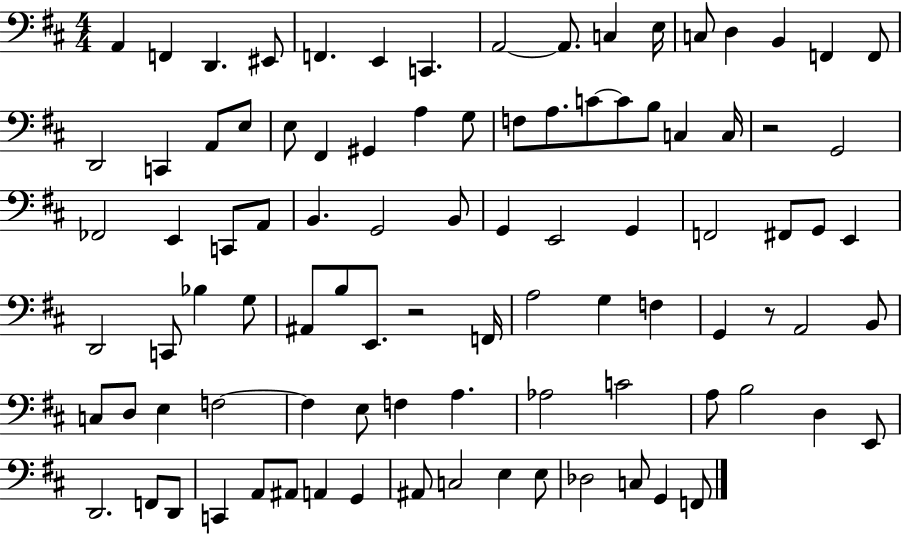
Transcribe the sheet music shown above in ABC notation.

X:1
T:
M:4/4
L:1/8
K:D clef=bass
A,,2 =F,,2 D,,3 ^E,, | =F,,3 E,,2 =C,,3 | A,,4- A,,3/2 =C,2 E,/2 | =C, D,2 B,,2 =F,,2 =F,, |
D,,4 =C,,2 A,, E, | E, F,,2 ^G,,2 A,2 =G, | =F, A,3/2 =C- =C B, =C,2 =C,/2 | z4 G,,4 |
_F,,4 E,,2 =C,, A,, | B,,3 G,,4 B,, | G,,2 E,,4 G,,2 | =F,,4 ^F,, G,, E,,2 |
D,,4 =C,, _B,2 G, | ^A,, B, E,,3/2 z4 =F,,/2 | A,4 G,2 =F,2 | G,,2 z A,,4 B,, |
=C, D, E,2 =F,4- | =F,2 E, =F,2 A,3 | _A,4 =C4 | A, B,4 D,2 E,, |
D,,6 =F,, D,, | =C,,2 A,, ^A,, =A,,2 G,,2 | ^A,, =C,4 E,2 E, | _D,4 =C, G,,2 =F,, |]